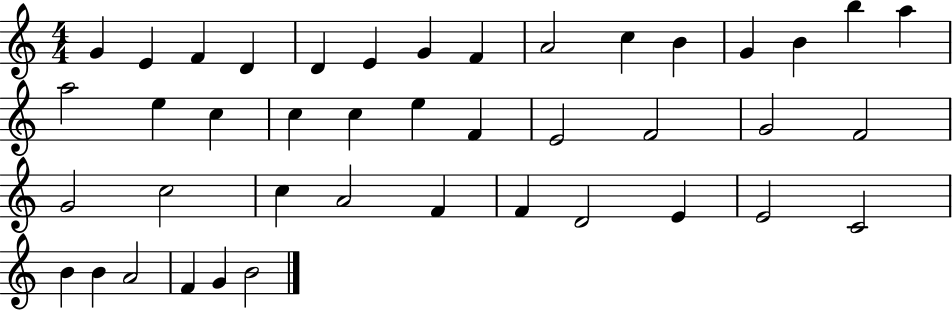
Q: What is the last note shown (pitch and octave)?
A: B4